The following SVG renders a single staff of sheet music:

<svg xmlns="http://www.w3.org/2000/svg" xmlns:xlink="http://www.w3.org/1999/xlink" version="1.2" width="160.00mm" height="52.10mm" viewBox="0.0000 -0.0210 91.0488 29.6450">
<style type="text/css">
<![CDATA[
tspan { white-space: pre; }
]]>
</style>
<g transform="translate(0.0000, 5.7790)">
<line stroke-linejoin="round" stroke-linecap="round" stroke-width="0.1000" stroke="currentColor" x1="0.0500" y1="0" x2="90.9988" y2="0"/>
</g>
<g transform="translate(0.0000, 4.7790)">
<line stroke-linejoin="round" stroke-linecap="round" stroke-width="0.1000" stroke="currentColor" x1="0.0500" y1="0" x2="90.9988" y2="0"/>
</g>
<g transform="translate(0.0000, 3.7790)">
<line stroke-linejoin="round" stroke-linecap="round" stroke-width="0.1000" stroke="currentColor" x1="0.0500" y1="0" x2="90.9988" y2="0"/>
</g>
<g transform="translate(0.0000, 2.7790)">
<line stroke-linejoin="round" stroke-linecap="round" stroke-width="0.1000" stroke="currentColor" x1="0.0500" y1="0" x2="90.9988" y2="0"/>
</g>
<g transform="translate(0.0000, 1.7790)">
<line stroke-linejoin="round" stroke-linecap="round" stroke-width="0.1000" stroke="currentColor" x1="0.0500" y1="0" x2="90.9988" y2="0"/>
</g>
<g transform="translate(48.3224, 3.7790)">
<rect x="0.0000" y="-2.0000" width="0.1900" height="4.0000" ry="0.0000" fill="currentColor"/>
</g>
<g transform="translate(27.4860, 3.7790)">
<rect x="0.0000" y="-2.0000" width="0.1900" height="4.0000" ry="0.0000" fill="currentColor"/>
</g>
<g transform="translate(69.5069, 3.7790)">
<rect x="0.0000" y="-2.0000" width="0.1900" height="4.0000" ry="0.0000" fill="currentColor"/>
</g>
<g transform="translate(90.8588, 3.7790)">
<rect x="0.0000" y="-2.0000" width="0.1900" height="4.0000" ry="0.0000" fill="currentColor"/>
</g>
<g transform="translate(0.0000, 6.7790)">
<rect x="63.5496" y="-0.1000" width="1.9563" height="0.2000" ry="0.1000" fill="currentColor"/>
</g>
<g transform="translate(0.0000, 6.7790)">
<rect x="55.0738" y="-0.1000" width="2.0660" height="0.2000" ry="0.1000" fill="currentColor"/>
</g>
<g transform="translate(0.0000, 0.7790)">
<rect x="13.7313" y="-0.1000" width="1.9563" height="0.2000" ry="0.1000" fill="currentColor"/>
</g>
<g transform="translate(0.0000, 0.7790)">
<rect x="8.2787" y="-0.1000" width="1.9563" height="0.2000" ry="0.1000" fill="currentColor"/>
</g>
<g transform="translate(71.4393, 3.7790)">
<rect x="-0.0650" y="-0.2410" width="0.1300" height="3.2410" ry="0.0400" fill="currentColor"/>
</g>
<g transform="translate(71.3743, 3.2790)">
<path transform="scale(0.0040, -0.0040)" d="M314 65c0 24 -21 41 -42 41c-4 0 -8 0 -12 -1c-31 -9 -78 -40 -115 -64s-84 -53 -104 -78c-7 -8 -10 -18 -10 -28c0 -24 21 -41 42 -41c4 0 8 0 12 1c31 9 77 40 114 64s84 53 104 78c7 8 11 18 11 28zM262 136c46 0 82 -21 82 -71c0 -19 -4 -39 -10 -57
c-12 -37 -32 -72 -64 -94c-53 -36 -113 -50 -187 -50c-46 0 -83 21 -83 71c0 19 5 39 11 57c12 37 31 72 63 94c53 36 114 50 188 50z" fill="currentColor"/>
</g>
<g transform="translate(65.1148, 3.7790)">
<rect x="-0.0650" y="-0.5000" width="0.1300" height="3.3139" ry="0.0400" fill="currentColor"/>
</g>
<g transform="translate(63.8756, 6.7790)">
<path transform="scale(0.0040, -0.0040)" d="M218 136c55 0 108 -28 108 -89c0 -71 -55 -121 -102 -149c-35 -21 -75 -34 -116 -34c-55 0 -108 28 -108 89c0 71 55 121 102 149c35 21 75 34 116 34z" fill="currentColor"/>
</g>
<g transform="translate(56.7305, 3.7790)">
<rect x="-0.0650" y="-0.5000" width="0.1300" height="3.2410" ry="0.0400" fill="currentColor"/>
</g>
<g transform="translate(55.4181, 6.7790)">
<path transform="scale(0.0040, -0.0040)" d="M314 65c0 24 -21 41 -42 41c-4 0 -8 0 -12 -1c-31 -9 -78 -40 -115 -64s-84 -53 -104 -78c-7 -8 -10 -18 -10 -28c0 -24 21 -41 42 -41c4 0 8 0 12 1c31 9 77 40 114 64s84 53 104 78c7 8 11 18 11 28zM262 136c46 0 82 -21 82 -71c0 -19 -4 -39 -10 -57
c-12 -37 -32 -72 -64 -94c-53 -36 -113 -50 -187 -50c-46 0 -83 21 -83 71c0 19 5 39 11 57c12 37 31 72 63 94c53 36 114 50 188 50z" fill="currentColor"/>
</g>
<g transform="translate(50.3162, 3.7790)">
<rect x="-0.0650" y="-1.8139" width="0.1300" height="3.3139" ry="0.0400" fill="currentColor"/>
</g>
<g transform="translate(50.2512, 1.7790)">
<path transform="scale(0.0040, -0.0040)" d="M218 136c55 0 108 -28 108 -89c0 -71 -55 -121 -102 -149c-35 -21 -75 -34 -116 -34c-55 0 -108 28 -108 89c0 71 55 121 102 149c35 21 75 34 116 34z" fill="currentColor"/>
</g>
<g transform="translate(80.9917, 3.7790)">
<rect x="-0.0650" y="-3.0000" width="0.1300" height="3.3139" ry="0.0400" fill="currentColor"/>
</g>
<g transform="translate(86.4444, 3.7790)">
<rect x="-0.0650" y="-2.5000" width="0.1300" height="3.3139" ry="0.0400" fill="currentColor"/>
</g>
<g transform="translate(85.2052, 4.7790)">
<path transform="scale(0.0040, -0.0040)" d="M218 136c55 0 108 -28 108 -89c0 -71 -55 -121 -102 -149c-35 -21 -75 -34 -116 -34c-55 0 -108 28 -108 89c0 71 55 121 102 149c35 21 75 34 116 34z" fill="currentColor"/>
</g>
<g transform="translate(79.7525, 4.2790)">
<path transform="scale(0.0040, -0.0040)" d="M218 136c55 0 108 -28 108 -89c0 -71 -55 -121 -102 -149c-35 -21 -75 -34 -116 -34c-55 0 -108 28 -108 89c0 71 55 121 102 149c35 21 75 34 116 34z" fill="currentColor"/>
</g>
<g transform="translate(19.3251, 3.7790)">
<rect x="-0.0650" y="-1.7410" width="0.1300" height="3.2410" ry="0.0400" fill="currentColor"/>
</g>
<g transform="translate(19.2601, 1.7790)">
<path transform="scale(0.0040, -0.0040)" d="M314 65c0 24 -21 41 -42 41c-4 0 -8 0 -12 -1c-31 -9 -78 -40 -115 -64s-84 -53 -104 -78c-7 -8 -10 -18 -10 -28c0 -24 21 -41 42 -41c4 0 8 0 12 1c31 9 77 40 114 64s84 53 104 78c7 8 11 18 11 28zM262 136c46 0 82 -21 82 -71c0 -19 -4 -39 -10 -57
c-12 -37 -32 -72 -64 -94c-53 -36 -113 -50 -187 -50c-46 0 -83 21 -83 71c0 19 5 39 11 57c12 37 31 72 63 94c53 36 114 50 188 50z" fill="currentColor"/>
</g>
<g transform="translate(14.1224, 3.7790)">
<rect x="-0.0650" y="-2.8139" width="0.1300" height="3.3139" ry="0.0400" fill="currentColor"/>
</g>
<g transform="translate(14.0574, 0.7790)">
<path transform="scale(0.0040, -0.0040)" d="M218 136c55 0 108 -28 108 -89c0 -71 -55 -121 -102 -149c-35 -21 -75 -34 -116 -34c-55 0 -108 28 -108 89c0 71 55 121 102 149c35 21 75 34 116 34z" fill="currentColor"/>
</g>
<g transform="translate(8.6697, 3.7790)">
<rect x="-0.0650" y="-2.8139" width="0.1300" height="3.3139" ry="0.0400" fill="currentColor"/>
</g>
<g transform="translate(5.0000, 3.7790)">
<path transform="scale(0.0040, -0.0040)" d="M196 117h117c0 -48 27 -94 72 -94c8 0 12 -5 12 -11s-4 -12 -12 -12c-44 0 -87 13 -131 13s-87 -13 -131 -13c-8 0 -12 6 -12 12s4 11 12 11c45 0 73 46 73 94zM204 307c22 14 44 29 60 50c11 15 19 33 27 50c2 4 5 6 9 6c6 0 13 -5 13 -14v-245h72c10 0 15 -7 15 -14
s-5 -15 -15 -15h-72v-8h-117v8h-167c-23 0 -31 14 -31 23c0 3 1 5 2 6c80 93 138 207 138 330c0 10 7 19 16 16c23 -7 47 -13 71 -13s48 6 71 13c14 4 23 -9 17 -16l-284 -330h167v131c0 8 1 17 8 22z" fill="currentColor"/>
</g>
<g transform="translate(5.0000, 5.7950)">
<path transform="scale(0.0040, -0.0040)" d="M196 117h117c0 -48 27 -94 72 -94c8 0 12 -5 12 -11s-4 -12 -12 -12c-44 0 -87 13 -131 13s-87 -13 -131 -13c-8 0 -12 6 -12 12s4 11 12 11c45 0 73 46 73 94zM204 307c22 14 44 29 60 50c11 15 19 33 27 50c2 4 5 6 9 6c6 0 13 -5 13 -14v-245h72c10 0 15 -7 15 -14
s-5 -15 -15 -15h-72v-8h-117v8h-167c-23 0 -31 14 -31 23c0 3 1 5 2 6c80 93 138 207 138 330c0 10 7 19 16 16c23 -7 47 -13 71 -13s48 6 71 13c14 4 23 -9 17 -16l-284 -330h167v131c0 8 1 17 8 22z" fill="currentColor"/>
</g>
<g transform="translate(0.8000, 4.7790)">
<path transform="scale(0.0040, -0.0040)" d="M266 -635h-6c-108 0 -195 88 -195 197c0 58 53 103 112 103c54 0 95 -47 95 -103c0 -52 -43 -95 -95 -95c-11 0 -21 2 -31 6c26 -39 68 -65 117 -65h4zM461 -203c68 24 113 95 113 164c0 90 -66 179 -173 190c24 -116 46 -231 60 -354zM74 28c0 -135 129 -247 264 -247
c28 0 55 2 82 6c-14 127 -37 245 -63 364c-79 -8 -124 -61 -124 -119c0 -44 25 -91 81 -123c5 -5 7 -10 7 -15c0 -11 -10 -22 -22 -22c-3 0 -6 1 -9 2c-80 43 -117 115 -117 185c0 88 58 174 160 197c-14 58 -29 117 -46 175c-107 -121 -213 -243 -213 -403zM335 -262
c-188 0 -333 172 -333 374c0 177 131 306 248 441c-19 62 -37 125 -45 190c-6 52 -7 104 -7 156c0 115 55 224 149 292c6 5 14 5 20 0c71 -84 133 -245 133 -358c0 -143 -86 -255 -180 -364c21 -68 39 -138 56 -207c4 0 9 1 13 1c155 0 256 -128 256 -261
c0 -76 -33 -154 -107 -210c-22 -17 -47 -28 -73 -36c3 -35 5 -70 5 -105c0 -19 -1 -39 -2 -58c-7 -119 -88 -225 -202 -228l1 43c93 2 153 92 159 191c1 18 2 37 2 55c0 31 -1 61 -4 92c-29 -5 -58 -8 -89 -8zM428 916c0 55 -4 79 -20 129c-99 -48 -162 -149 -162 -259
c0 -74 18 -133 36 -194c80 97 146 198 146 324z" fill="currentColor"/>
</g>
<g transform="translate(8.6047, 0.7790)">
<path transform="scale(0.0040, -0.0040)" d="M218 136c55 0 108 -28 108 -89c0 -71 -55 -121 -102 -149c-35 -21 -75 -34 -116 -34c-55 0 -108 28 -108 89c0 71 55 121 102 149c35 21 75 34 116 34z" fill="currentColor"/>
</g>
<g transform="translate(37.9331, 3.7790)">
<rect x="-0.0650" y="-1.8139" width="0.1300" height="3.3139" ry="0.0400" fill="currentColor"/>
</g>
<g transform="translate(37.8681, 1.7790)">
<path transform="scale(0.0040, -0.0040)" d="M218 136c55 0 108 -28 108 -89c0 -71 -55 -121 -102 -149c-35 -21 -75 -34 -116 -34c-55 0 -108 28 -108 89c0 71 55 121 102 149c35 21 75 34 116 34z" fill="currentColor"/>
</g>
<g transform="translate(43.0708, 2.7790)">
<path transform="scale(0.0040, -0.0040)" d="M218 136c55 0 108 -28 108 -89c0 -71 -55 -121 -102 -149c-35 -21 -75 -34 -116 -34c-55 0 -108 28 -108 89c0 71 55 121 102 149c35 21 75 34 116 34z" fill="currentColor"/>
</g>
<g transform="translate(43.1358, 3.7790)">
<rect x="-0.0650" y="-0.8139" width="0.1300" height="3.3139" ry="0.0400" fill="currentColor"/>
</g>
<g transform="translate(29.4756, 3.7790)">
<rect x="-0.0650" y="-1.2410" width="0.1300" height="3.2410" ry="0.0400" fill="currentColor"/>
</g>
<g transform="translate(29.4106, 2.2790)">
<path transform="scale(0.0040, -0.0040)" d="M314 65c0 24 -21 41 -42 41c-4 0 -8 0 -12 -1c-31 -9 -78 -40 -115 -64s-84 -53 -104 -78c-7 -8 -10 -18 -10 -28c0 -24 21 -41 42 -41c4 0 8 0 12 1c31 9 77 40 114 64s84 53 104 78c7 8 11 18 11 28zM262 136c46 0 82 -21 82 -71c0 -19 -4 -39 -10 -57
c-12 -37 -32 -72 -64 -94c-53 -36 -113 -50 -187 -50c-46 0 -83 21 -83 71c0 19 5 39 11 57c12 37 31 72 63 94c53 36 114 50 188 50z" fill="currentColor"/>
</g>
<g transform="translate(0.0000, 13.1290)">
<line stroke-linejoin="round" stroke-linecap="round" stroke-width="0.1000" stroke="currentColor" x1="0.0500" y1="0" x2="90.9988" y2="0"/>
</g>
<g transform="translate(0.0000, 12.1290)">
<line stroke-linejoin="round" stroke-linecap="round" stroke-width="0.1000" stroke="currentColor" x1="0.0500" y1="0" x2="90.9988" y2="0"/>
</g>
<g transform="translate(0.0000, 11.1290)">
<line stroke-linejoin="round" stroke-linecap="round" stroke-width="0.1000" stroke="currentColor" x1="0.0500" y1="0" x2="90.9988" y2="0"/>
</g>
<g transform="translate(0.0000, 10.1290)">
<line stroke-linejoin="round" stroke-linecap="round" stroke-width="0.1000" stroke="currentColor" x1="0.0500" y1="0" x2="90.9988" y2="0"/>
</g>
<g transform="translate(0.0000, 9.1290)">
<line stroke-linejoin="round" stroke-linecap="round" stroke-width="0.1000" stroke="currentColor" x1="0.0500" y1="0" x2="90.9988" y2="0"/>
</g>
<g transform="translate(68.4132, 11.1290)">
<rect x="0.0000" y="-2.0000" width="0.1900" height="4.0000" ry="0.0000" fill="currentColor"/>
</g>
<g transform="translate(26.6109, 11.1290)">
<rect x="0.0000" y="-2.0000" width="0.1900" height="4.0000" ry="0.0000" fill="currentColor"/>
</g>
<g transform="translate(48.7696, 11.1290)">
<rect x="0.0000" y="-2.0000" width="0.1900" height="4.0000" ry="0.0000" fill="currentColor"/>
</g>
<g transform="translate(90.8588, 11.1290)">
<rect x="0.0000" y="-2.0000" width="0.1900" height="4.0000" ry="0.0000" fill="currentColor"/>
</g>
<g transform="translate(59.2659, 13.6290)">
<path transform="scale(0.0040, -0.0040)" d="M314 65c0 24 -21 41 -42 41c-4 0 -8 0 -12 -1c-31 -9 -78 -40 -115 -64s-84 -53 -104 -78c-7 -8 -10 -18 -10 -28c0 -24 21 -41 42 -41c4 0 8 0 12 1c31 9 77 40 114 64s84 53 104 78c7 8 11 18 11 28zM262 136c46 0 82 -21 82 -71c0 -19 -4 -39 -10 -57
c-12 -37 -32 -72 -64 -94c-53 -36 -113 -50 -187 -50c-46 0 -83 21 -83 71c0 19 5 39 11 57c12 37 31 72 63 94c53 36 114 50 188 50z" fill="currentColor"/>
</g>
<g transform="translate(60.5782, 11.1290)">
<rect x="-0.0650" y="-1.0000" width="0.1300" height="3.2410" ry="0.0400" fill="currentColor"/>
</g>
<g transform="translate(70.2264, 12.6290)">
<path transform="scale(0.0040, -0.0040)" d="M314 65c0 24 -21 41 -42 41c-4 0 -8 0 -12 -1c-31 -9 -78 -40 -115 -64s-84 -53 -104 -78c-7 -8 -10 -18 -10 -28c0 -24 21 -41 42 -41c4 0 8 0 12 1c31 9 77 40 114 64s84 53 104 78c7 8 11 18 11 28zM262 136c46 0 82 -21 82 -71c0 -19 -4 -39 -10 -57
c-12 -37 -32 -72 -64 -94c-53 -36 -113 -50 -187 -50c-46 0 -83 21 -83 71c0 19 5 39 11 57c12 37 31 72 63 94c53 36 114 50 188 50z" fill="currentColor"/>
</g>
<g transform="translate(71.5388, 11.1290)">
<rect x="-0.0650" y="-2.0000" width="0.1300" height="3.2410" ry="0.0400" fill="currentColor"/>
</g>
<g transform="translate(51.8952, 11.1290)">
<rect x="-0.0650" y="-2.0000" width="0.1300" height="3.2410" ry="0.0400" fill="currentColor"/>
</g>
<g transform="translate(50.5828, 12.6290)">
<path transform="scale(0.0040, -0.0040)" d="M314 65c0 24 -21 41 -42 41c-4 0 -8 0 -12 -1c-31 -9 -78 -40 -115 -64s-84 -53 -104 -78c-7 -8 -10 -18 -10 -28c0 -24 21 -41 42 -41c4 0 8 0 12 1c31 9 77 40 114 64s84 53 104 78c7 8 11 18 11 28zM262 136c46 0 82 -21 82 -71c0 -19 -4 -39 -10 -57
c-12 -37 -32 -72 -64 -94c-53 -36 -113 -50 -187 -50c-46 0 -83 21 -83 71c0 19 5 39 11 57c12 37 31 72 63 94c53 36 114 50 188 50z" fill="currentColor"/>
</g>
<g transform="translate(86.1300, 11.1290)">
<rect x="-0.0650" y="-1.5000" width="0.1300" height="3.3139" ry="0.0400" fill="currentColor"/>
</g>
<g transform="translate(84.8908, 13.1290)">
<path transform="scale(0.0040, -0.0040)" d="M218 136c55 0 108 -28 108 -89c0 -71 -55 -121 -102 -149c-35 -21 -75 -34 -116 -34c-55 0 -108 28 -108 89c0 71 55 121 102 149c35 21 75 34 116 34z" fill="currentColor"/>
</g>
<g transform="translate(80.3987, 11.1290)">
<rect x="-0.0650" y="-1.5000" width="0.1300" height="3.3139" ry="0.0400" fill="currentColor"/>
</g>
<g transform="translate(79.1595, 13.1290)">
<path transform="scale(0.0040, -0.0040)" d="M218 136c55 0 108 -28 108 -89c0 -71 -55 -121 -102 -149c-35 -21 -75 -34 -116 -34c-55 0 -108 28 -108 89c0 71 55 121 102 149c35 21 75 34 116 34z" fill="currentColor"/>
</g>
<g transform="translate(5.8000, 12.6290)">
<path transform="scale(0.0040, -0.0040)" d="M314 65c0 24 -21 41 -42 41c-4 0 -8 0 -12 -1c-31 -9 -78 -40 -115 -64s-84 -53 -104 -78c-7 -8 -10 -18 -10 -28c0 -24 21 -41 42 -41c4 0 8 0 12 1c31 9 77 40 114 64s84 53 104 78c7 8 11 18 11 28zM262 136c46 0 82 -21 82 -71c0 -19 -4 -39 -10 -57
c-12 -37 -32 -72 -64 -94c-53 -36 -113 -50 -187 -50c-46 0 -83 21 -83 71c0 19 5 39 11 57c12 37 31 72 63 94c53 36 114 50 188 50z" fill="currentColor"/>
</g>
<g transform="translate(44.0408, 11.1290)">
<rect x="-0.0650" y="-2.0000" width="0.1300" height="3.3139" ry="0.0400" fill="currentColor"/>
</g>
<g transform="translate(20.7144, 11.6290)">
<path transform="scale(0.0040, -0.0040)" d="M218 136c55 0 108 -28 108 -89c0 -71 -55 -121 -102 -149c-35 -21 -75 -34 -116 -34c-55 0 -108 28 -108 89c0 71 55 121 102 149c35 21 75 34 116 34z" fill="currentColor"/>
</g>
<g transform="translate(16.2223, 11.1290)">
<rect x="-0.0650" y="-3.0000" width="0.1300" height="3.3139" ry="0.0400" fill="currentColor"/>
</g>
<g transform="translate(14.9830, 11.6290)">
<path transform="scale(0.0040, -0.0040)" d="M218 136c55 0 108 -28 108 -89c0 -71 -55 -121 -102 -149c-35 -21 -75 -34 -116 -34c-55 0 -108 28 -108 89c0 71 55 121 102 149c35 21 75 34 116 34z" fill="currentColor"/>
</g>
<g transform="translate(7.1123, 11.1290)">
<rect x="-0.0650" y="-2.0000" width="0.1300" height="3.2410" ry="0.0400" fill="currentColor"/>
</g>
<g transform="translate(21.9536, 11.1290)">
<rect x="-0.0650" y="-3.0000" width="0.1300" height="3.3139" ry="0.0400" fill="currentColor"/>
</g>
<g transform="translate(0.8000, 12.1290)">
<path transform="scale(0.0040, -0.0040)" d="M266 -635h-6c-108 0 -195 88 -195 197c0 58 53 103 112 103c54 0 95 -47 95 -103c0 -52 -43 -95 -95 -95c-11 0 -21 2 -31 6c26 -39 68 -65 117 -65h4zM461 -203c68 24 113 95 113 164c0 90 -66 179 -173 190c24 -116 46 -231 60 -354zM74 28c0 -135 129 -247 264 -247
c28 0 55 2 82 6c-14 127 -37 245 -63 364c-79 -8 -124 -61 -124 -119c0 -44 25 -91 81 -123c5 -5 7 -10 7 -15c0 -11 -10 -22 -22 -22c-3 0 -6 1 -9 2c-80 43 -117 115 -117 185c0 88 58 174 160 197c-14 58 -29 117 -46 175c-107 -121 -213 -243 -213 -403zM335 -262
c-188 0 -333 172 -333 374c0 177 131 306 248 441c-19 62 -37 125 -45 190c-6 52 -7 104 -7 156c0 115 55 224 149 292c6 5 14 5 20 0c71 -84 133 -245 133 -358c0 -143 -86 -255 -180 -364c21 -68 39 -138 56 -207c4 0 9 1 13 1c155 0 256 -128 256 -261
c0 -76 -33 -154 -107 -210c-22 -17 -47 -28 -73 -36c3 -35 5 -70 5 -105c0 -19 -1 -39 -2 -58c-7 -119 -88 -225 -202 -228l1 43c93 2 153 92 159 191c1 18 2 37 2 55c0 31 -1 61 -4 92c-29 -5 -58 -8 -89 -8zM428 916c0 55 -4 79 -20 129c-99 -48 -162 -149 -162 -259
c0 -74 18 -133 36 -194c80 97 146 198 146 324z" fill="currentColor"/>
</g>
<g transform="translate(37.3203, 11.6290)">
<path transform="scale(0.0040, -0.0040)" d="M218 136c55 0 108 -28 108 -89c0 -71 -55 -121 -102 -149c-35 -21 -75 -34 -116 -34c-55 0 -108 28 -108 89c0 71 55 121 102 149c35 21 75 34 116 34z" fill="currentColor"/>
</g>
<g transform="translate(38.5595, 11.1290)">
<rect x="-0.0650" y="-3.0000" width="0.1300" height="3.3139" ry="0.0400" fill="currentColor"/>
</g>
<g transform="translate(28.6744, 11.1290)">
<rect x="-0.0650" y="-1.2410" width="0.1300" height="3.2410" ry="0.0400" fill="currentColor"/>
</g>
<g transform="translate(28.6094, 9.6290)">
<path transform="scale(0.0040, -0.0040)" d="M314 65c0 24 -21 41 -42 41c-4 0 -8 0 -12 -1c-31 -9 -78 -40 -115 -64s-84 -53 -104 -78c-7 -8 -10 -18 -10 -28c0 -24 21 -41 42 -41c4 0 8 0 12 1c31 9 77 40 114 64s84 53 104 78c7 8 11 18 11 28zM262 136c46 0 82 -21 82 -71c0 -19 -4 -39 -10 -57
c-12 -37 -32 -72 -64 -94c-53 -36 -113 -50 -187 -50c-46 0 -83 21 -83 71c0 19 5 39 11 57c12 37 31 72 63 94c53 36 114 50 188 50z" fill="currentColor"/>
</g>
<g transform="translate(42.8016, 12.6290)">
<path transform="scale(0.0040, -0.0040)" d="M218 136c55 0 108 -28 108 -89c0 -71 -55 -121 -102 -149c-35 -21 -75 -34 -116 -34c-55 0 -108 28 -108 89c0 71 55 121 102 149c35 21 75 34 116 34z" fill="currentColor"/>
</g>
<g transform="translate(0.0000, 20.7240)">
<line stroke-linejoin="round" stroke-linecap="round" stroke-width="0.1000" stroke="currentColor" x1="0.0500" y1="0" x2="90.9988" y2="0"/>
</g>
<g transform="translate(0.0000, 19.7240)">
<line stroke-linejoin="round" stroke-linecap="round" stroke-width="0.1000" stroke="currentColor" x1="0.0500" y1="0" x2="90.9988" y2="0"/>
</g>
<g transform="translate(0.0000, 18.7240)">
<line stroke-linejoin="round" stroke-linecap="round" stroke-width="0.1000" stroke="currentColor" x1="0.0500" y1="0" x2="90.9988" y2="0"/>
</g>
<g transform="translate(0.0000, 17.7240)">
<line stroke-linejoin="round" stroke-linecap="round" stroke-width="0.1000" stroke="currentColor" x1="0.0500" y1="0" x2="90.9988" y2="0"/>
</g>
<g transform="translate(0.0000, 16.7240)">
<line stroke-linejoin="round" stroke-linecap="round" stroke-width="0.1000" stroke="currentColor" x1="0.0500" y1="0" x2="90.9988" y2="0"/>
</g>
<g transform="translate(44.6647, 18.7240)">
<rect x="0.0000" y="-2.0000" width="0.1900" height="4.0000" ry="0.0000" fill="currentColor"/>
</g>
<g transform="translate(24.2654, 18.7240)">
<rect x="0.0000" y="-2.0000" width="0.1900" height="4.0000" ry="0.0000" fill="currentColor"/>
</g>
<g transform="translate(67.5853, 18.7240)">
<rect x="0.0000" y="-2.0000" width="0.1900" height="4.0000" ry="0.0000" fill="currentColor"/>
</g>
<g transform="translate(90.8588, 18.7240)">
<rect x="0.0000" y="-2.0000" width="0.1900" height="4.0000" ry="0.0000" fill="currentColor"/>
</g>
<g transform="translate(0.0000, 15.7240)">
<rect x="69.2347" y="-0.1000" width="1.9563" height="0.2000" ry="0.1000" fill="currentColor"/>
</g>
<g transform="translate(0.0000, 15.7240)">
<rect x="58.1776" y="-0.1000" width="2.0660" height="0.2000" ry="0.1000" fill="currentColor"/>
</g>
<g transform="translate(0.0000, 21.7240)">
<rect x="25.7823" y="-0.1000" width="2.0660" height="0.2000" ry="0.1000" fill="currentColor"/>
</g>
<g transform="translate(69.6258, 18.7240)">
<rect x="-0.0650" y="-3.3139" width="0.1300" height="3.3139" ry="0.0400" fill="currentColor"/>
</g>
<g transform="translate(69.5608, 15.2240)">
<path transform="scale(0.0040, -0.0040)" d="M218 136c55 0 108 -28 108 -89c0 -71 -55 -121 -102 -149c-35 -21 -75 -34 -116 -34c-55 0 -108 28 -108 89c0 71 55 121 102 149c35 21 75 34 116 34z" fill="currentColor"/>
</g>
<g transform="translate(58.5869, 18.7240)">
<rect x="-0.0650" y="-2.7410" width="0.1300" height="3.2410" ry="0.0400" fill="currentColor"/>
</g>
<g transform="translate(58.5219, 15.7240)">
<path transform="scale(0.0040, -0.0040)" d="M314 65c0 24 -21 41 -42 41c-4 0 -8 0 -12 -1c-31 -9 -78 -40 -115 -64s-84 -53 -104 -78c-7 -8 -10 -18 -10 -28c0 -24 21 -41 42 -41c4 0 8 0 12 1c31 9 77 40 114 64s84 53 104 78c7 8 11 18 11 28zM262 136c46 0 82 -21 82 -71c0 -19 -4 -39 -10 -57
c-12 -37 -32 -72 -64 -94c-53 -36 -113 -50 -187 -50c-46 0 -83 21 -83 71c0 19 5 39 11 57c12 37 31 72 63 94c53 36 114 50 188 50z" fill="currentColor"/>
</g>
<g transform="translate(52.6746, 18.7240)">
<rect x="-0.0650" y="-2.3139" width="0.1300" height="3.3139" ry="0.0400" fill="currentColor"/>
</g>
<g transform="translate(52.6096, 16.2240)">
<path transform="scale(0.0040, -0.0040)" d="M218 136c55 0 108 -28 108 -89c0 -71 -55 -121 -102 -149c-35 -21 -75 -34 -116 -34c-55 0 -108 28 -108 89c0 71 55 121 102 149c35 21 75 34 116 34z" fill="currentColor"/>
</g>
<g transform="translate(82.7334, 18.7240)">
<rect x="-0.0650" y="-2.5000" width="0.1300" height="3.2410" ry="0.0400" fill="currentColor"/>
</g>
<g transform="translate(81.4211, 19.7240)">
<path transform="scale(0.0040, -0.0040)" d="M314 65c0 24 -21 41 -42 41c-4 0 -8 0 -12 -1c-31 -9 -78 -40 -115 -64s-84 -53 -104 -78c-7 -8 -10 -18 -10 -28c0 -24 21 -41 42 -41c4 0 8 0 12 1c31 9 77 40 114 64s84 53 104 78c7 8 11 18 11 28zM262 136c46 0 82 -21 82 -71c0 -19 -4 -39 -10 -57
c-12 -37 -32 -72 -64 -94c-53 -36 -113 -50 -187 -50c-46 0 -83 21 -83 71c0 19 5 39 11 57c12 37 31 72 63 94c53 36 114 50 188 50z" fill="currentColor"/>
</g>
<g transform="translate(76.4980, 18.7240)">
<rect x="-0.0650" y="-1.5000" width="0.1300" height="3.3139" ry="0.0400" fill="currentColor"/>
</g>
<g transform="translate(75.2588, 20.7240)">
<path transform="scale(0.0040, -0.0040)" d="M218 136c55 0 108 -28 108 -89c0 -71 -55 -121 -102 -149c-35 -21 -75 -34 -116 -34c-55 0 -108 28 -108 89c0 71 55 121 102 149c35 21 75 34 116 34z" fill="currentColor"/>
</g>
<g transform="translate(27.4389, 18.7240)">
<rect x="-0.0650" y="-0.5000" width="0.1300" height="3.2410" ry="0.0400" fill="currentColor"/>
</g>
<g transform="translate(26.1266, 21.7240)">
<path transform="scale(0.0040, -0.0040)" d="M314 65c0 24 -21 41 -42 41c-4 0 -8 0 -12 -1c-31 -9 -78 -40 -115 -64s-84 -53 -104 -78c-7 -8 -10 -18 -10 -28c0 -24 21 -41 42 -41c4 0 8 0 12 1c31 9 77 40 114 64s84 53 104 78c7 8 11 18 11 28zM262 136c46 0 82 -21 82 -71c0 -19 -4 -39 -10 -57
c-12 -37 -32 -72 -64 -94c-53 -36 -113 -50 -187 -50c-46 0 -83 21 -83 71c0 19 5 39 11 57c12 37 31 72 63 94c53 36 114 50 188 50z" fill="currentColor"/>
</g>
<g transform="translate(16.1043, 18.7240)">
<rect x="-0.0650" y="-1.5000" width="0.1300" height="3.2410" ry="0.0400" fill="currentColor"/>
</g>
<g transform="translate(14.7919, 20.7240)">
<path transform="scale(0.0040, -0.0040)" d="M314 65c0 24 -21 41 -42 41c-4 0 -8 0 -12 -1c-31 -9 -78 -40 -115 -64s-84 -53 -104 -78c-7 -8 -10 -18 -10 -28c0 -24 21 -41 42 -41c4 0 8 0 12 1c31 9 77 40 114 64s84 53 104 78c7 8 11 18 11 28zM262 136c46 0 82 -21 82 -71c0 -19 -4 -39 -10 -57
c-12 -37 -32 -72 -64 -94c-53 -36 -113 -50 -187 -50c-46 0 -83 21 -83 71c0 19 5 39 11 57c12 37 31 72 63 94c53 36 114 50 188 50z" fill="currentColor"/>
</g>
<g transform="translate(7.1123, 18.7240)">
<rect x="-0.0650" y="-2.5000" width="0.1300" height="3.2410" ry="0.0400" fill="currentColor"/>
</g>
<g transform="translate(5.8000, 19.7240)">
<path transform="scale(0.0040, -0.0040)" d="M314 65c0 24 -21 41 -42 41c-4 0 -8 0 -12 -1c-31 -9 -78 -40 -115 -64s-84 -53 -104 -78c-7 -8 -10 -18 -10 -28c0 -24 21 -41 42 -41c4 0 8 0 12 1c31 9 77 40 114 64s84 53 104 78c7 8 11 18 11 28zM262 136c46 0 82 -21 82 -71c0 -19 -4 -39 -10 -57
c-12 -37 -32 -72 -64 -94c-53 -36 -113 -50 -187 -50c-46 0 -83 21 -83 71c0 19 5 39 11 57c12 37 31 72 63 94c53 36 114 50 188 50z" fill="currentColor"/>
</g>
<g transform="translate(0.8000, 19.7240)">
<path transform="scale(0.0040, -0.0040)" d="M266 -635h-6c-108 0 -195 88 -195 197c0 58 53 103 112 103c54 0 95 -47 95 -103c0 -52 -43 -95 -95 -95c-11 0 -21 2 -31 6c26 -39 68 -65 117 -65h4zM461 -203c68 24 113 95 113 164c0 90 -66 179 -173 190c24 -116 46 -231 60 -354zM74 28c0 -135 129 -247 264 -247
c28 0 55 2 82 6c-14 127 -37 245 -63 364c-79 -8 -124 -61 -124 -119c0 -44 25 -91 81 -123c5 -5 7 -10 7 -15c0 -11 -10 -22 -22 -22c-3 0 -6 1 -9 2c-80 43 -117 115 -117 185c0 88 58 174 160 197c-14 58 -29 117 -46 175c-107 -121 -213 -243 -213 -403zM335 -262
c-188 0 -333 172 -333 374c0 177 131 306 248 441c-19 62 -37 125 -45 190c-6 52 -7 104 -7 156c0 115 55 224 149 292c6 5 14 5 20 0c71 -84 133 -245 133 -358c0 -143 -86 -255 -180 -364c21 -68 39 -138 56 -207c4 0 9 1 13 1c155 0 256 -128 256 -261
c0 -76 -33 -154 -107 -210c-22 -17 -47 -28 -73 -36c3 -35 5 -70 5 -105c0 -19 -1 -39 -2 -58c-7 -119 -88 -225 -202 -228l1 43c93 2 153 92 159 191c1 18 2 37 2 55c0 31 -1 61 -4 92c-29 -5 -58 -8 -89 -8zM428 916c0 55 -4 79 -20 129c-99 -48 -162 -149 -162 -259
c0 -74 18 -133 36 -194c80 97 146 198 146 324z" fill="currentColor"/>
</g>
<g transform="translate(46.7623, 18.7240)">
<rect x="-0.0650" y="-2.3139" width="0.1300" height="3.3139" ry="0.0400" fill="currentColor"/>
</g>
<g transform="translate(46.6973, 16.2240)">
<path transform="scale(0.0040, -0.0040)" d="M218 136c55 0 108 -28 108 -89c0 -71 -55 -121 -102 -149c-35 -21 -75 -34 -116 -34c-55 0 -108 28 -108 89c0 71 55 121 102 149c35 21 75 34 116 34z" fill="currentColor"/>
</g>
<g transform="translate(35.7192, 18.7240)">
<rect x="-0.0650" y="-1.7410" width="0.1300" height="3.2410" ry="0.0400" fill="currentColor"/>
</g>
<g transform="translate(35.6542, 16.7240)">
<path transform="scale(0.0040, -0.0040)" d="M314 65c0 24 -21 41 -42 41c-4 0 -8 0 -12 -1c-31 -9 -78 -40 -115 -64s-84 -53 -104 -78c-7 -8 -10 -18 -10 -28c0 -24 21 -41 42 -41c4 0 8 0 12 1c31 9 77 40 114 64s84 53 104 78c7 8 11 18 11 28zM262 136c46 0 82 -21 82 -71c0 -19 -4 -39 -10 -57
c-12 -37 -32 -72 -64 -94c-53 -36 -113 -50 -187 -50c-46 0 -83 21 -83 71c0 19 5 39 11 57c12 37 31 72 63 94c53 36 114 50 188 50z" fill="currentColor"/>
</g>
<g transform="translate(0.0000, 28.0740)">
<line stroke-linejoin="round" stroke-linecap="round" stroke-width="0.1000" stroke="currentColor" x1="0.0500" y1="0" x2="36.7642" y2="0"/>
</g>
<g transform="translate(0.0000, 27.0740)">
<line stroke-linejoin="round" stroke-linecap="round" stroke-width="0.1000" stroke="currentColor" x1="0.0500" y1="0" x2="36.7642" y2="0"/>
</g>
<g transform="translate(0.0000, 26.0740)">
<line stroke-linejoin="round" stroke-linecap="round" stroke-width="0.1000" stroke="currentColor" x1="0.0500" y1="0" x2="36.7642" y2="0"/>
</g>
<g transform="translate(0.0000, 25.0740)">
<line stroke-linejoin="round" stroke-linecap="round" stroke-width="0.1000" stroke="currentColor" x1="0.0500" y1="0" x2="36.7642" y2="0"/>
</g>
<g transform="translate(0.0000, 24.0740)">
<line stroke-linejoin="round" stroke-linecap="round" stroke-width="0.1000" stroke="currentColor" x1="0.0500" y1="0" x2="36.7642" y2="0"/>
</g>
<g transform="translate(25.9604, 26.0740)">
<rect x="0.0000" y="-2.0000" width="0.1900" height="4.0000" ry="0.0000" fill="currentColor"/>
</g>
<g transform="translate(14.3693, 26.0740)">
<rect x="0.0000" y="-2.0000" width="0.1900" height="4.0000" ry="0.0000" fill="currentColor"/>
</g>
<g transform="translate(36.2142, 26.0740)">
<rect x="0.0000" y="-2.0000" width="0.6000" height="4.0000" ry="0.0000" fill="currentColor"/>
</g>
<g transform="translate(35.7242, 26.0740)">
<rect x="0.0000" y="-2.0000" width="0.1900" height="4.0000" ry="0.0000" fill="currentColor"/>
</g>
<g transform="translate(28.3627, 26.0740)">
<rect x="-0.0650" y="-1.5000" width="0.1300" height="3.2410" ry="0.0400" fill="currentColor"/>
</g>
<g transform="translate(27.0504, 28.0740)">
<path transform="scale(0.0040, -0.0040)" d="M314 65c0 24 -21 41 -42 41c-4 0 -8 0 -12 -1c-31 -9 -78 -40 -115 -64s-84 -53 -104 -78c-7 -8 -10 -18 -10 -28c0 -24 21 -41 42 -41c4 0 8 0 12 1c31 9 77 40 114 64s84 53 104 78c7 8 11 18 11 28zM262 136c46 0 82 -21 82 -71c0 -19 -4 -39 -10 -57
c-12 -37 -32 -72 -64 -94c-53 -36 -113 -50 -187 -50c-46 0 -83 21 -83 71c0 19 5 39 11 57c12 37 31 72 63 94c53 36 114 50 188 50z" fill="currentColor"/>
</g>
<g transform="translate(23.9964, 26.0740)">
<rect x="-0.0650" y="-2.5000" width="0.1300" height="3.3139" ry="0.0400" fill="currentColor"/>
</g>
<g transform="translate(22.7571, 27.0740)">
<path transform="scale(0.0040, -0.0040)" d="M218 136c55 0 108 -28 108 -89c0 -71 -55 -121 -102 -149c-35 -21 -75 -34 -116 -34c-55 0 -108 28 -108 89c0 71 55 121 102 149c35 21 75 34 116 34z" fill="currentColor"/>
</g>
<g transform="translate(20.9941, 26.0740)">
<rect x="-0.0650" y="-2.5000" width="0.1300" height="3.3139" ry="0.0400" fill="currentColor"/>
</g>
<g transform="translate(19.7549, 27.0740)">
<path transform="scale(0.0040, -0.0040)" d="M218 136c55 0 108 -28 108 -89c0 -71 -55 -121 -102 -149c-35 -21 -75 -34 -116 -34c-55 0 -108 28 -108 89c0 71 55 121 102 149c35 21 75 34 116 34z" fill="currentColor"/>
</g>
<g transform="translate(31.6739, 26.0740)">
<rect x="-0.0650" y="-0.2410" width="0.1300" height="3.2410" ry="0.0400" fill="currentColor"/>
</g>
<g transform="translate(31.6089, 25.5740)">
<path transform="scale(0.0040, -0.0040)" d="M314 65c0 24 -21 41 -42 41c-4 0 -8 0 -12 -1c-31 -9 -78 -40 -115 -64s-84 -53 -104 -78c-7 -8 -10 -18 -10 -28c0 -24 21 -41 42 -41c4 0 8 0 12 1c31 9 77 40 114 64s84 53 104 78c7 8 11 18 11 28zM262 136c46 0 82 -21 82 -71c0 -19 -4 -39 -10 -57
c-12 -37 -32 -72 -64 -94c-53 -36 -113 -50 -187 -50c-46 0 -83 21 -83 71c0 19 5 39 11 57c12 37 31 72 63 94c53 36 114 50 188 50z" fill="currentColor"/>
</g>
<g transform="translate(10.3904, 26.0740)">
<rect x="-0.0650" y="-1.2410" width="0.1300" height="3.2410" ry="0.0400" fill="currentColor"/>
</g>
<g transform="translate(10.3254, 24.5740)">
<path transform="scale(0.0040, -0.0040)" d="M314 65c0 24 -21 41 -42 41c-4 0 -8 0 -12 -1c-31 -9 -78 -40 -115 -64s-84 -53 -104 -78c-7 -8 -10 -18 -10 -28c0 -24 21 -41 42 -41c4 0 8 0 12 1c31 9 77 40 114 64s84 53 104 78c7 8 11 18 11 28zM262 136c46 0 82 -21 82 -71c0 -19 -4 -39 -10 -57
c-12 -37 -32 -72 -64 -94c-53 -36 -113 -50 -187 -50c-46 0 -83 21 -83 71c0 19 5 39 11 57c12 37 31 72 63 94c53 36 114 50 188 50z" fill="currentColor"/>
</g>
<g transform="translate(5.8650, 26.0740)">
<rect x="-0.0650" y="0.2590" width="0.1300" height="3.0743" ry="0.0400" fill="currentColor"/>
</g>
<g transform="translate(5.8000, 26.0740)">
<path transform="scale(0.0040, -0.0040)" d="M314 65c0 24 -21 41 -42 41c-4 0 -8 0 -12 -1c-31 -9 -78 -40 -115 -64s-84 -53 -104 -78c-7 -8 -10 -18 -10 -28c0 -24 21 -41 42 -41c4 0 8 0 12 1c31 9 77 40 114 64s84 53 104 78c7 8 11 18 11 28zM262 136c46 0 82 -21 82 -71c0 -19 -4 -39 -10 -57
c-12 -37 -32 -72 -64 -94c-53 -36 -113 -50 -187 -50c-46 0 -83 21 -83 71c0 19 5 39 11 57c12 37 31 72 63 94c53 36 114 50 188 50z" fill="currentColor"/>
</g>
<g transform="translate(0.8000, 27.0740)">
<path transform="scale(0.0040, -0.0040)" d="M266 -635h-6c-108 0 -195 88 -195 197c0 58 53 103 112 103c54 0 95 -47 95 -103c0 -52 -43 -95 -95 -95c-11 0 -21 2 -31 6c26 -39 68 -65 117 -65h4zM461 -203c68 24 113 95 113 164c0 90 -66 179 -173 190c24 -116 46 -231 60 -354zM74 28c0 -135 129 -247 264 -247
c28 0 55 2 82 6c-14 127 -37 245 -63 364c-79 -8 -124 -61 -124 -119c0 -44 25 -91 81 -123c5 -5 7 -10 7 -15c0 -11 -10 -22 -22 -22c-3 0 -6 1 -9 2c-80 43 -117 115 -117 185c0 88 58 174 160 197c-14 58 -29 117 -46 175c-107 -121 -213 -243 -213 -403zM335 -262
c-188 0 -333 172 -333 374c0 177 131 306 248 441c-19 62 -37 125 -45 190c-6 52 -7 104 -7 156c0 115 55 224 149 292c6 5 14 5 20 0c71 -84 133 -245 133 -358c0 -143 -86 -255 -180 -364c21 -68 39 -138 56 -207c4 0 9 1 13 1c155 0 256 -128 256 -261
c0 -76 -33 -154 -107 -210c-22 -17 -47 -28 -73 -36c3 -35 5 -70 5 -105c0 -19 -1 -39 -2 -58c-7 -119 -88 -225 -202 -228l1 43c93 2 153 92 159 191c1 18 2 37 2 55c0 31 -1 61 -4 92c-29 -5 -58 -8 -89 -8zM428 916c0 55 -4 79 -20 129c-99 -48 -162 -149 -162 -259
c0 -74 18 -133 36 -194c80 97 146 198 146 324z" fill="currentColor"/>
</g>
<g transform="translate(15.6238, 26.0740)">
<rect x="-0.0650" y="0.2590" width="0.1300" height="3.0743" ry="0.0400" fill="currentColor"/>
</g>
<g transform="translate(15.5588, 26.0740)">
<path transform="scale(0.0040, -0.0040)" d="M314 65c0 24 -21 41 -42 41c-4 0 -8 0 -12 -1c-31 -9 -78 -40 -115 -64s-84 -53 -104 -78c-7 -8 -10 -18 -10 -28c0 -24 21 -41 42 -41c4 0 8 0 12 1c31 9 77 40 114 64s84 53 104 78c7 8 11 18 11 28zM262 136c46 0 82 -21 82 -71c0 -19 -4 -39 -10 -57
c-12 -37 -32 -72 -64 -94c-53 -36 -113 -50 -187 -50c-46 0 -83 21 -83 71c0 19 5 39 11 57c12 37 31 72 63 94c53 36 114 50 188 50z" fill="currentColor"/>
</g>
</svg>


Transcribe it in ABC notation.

X:1
T:
M:4/4
L:1/8
K:C
a2 a2 f4 | e4 f2 d2 | f2 C4 C2 | c4 A2 G2 |
F4 A2 A2 | e4 A2 F2 | F4 D4 | F4 E2 E2 |
G4 E4 | C4 f4 | g2 g2 a4 | b2 E2 G4 |
B4 e4 | B4 G2 G2 | E4 c4 |]